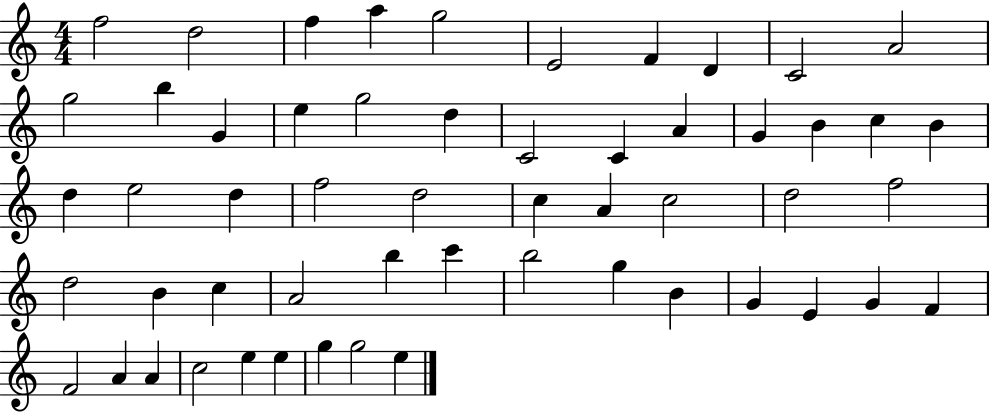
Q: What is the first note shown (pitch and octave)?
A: F5